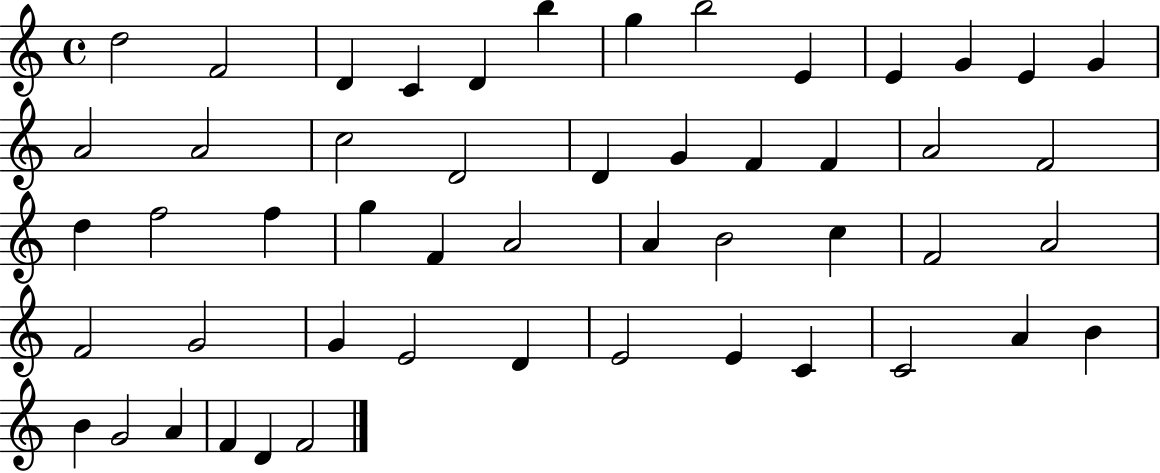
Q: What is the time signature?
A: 4/4